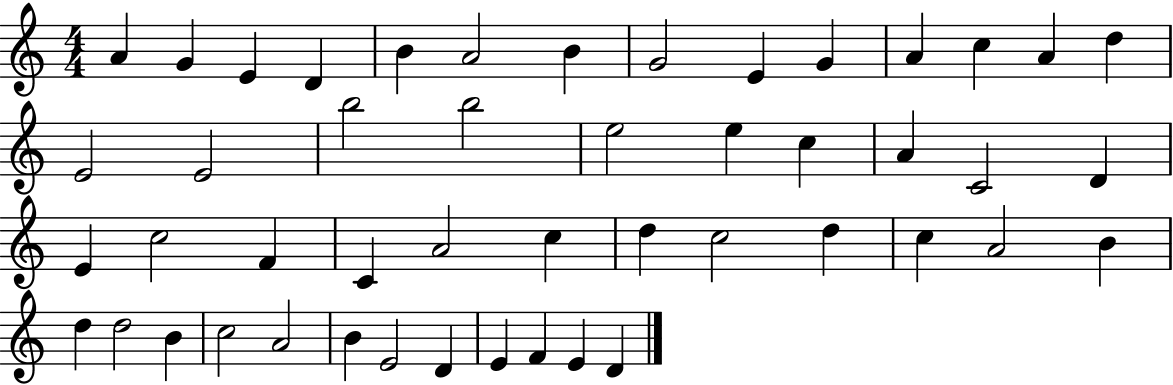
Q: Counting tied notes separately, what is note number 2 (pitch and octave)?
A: G4